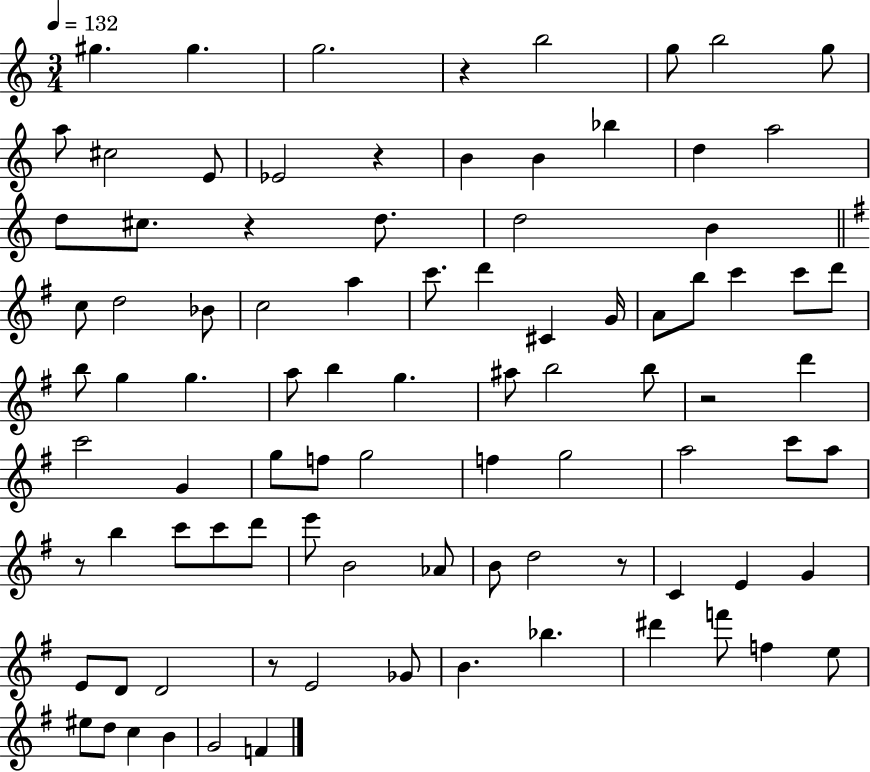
X:1
T:
M:3/4
L:1/8
Q:1/4=132
K:C
^g3 ^g3 | g6 | z2 b4 | g b4 g |
a ^c4 E | _E4 z2 | B2 B2 _b2 | d2 a4 |
d ^c3/2 z2 d3/2 | d4 B2 ||
K:G
c d4 _B | c4 a2 | c'3/2 d'2 ^C2 G/2 | A b c'2 c' d' |
b g2 g3 | a b2 g3 | ^a b4 b | z4 d'2 |
c'4 G2 | g =f g4 | =f2 g4 | a4 c' a |
z b2 c' c' d' | e' B4 _A | B d4 z | C2 E2 G2 |
E D D4 | z E4 _G | B3 _b3 | ^d'2 =f' =f2 e |
^e d c2 B2 | G4 =F2 |]